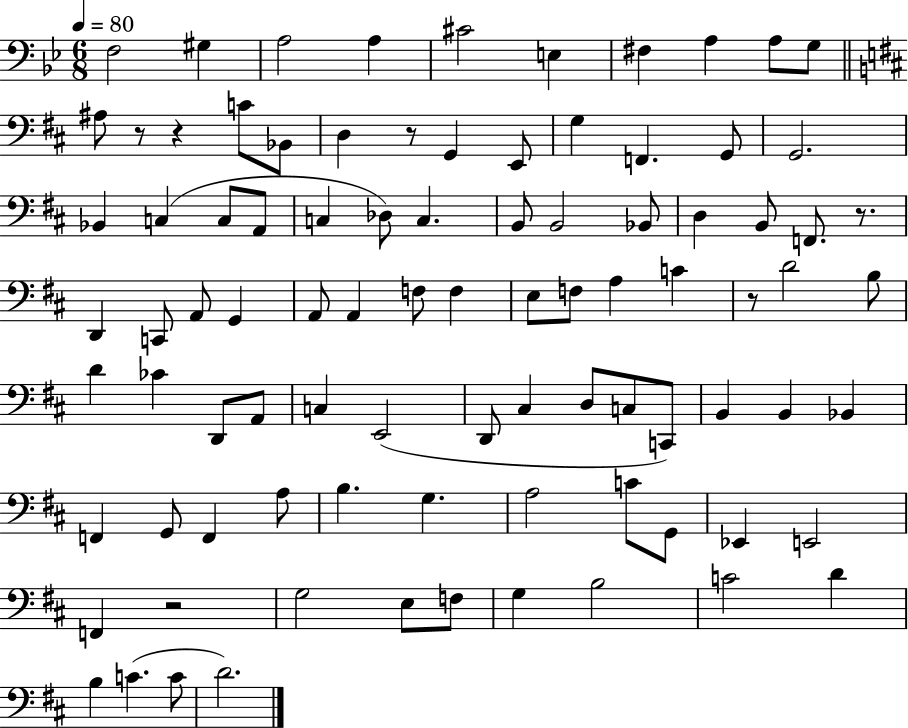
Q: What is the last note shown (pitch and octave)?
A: D4